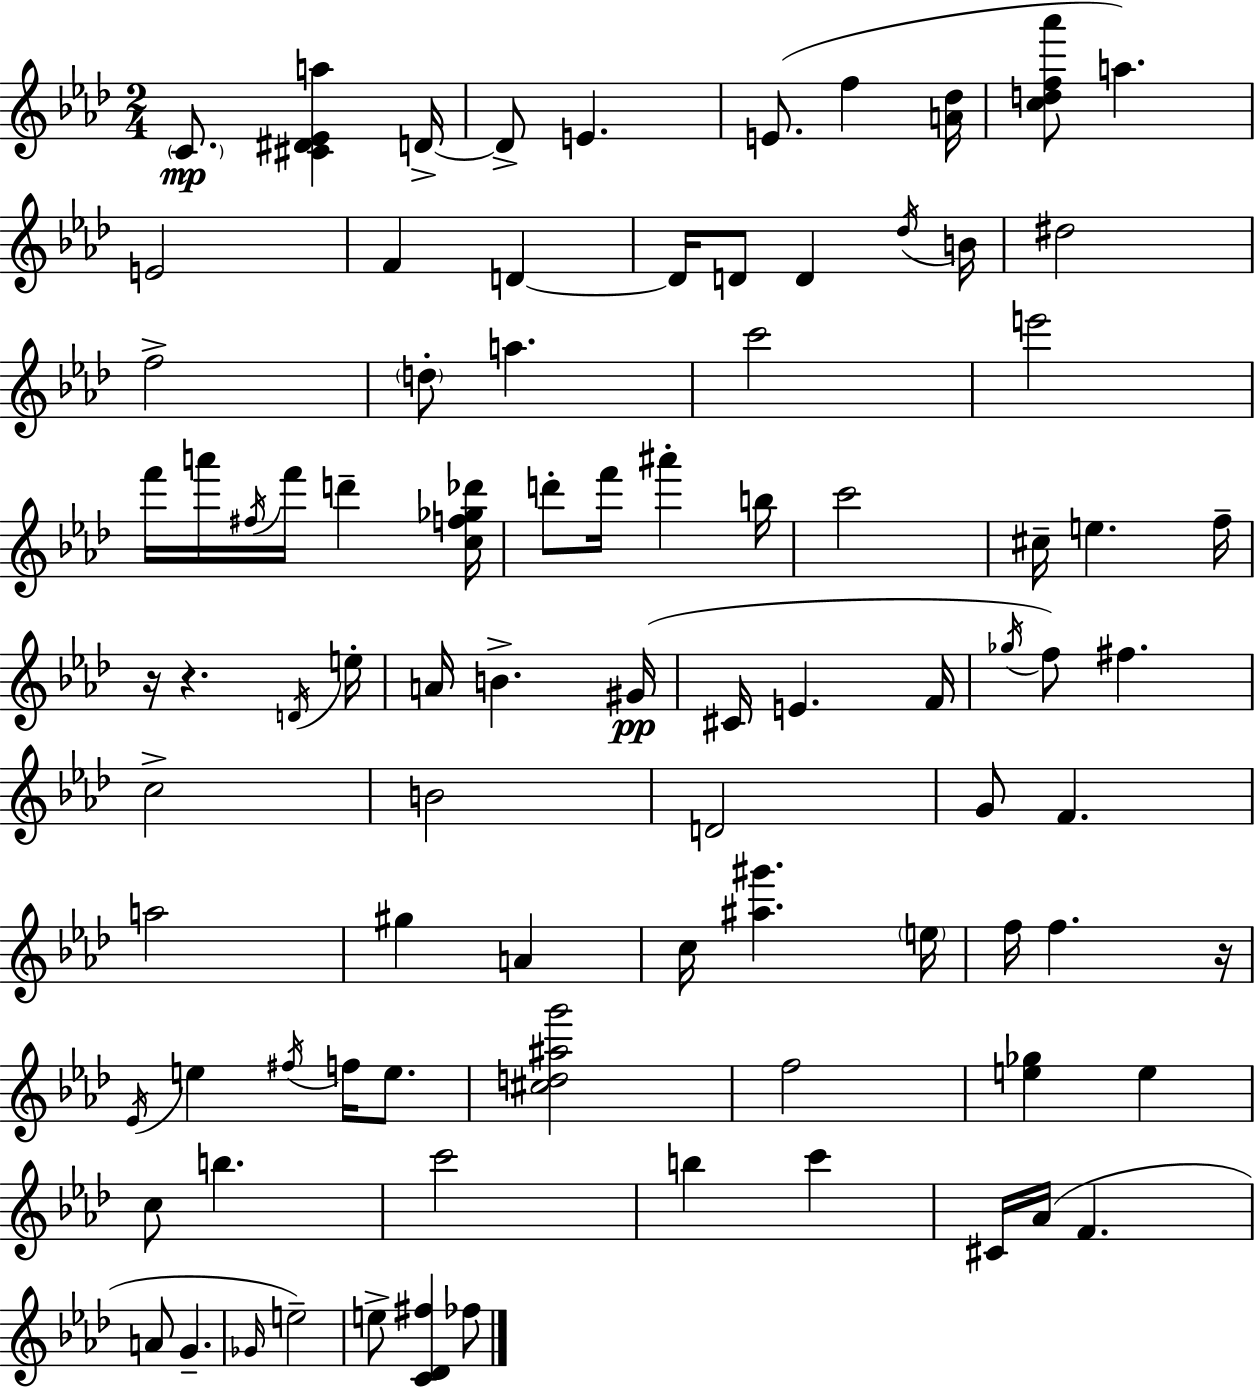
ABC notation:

X:1
T:
M:2/4
L:1/8
K:Fm
!mp!C3/2 [^C^DE=a]2 !accent!=D/2- | !accent!=D =E3 | (=E3/2 f2 [=Ad]/2 | [c=dfa'] =a3) |
=E4 | F2 =D2- | =D/2 =D =D2 {/_d/2} =B/2 | ^d4 |
!accent!f4 | .=d =a3 | c'4 | =e'4 |
f'/2 =a'/2 {/^f/2} =f'/2 !tenuto!=d'2 [c=f_g_d']/2 | .=d' f'/2 .^a'2 =b/2 | c'4 | !tenuto!^c/2 =e3 !tenuto!f/2 |
z/2 z3 {/=D/2} .=e/2 | =A/2 !accent!=B3 (!pp!^G/2 | ^C/2 =E3 F/2 | {/_g/2} f) ^f3 |
!accent!c4 | =B4 | =D4 | G F3 |
=a4 | ^g2 =A2 | c/2 [^a^g']3 =e/2 | f/2 f3 z/2 |
{/E/2} =e2 {/^f/2} =f/2 =e3/2 | [^c=d^ag']4 | f4 | [=e_g]2 =e2 |
c =b3 | c'4 | =b2 c'2 | ^C/2 (A/2 F3 |
=A !tenuto!G3 | {_G/2} !tenuto!=e4) | !accent!=e [CD^f]2 _f |]